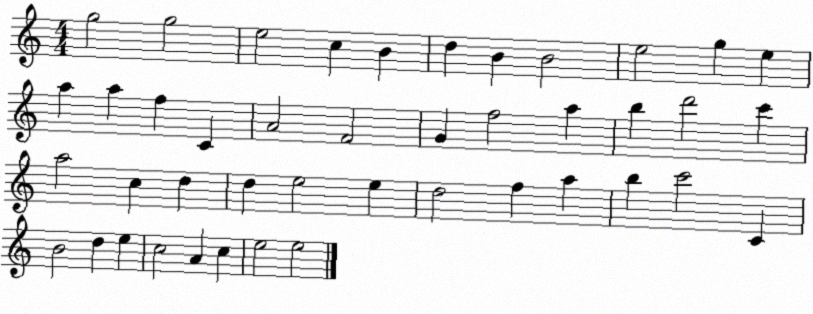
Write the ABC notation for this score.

X:1
T:
M:4/4
L:1/8
K:C
g4 g4 | e4 c2 B2 | d2 B2 B4 | e4 g2 e2 |
a2 a2 f2 C2 | A4 F4 | G2 f4 a2 | b2 d'4 c'2 |
a4 c2 d2 | d2 e4 e2 | d4 f2 a2 | b2 c'4 C2 |
B4 d2 e2 | c4 A2 c2 | e4 e4 |]